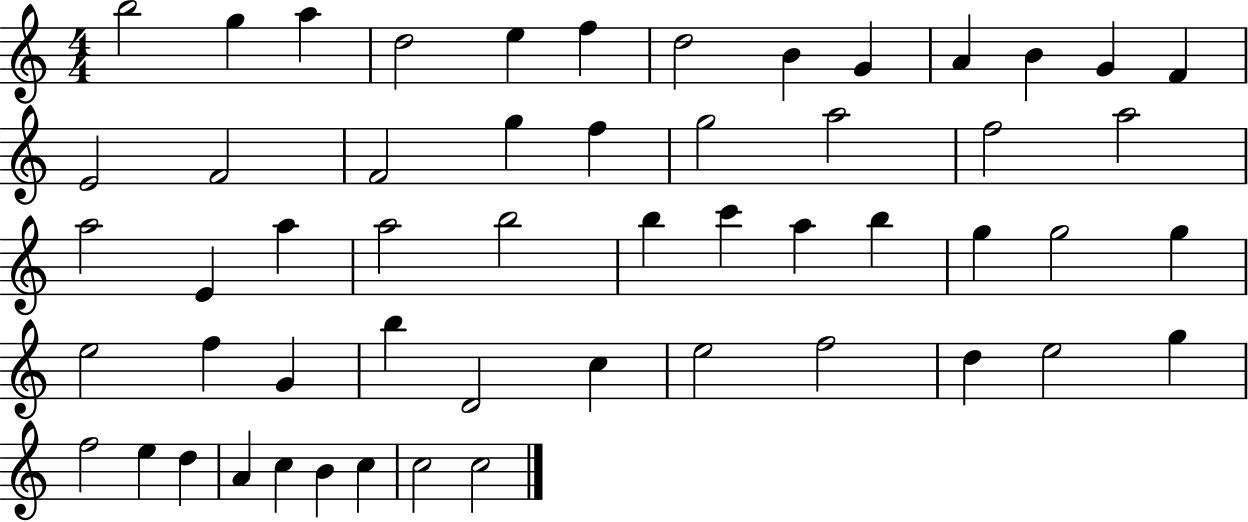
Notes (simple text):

B5/h G5/q A5/q D5/h E5/q F5/q D5/h B4/q G4/q A4/q B4/q G4/q F4/q E4/h F4/h F4/h G5/q F5/q G5/h A5/h F5/h A5/h A5/h E4/q A5/q A5/h B5/h B5/q C6/q A5/q B5/q G5/q G5/h G5/q E5/h F5/q G4/q B5/q D4/h C5/q E5/h F5/h D5/q E5/h G5/q F5/h E5/q D5/q A4/q C5/q B4/q C5/q C5/h C5/h